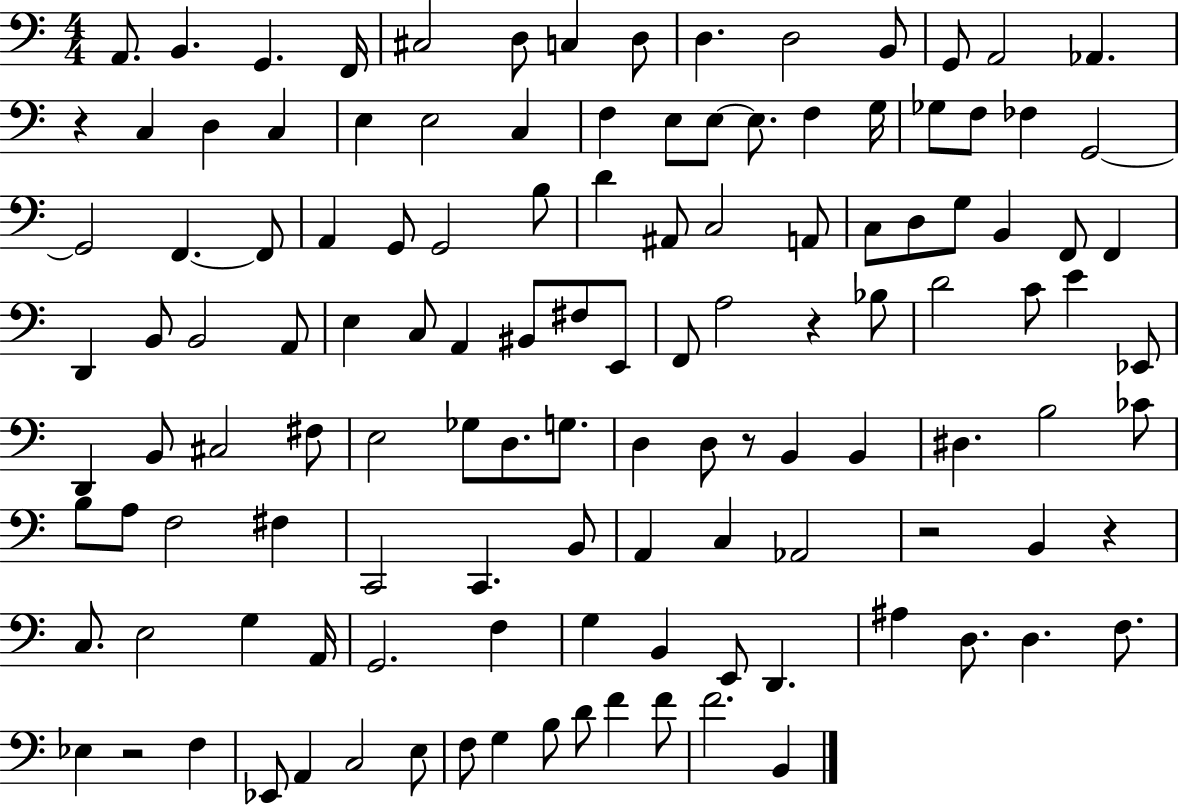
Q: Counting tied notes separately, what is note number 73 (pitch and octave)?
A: D3